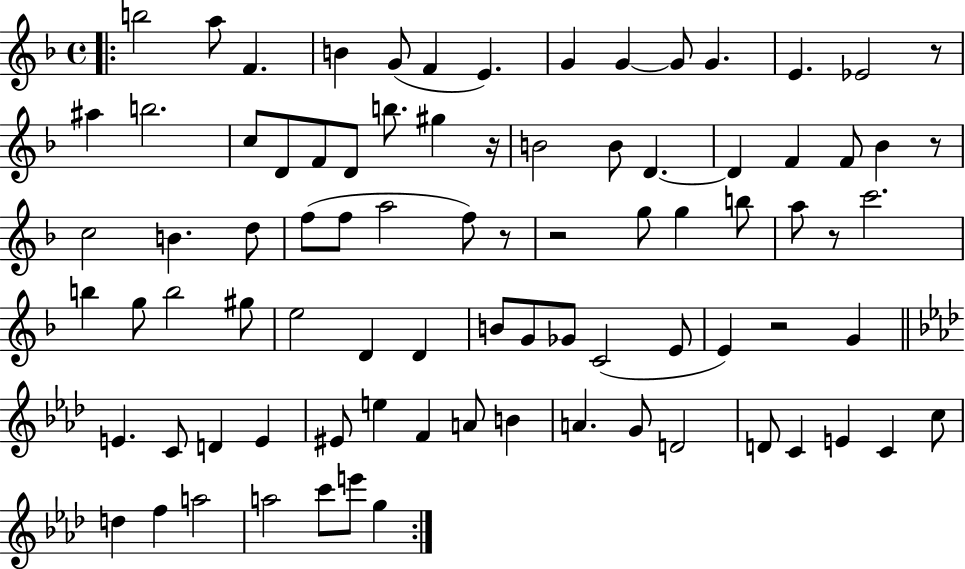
{
  \clef treble
  \time 4/4
  \defaultTimeSignature
  \key f \major
  \repeat volta 2 { \bar ".|:" b''2 a''8 f'4. | b'4 g'8( f'4 e'4.) | g'4 g'4~ g'8 g'4. | e'4. ees'2 r8 | \break ais''4 b''2. | c''8 d'8 f'8 d'8 b''8. gis''4 r16 | b'2 b'8 d'4.~ | d'4 f'4 f'8 bes'4 r8 | \break c''2 b'4. d''8 | f''8( f''8 a''2 f''8) r8 | r2 g''8 g''4 b''8 | a''8 r8 c'''2. | \break b''4 g''8 b''2 gis''8 | e''2 d'4 d'4 | b'8 g'8 ges'8 c'2( e'8 | e'4) r2 g'4 | \break \bar "||" \break \key f \minor e'4. c'8 d'4 e'4 | eis'8 e''4 f'4 a'8 b'4 | a'4. g'8 d'2 | d'8 c'4 e'4 c'4 c''8 | \break d''4 f''4 a''2 | a''2 c'''8 e'''8 g''4 | }
}